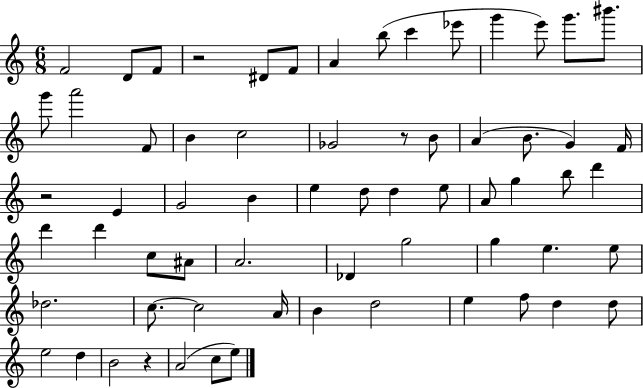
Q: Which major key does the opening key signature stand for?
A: C major